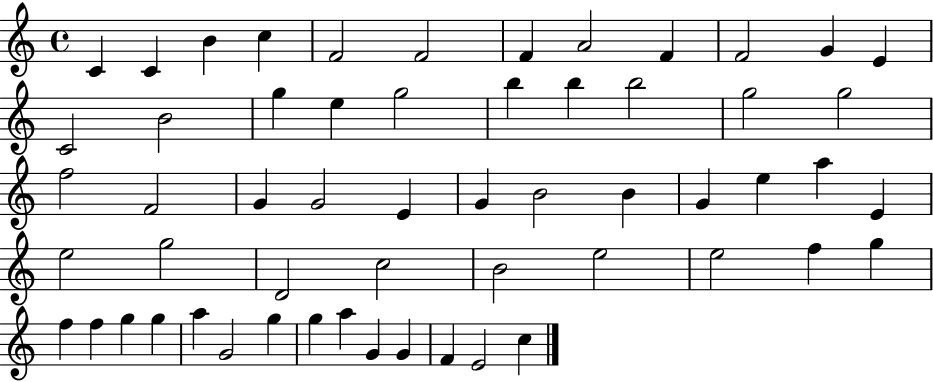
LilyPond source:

{
  \clef treble
  \time 4/4
  \defaultTimeSignature
  \key c \major
  c'4 c'4 b'4 c''4 | f'2 f'2 | f'4 a'2 f'4 | f'2 g'4 e'4 | \break c'2 b'2 | g''4 e''4 g''2 | b''4 b''4 b''2 | g''2 g''2 | \break f''2 f'2 | g'4 g'2 e'4 | g'4 b'2 b'4 | g'4 e''4 a''4 e'4 | \break e''2 g''2 | d'2 c''2 | b'2 e''2 | e''2 f''4 g''4 | \break f''4 f''4 g''4 g''4 | a''4 g'2 g''4 | g''4 a''4 g'4 g'4 | f'4 e'2 c''4 | \break \bar "|."
}